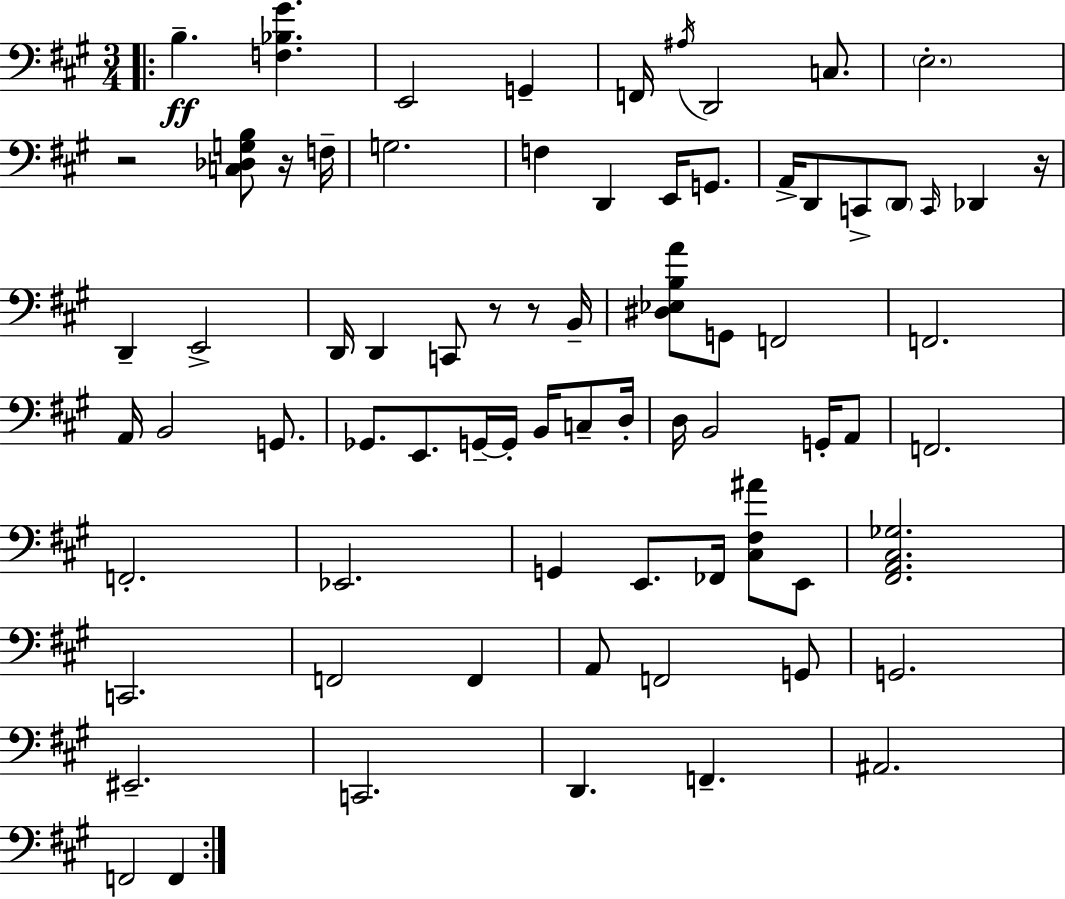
X:1
T:
M:3/4
L:1/8
K:A clef=bass
|: !ff!!tenuto!B,3 [=F,_B,G]3 | E,,4 !tenuto!=G,,2 | =F,,/2 {/^A,/2} D,,4 =C,3/2 | .E,6 |
z4 [=C,_D,=G,B,] z/2 !tenuto!=F,/2 | =G,6 | =F,2 D,,2 E,,/2 =G,,3/2 | !accent!A,,/2 D,, !accent!=C,, D,, {=C,,/2} _D,,2 z/2 |
!tenuto!D,,2 !accent!E,,4 | D,,/2 D,,2 =C,, z z !tenuto!B,,/2 | [^D,_E,B,A] =G,, =F,,4 | =F,,6 |
A,,/2 B,,4 =G,,3/2 | _G,,3/2 E,,3/2 !tenuto!=G,,/2- .=G,,/2 B,,/2 !tenuto!=C, .D,/2 | D,/2 B,,4 .=G,,/2 A,, | =F,,6 |
.=F,,6 | _E,,6 | =G,,2 E,,3/2 _F,,/2 [C,^F,^A] E,, | [F,,A,,C,_G,]6 |
=C,,6 | =F,,4 =F,,2 | A,, =F,,4 =G,, | =G,,6 |
!tenuto!^E,,6 | =C,,6 | D,,3 !tenuto!=F,,3 | ^A,,6 |
=F,,4 =F,,2 :|